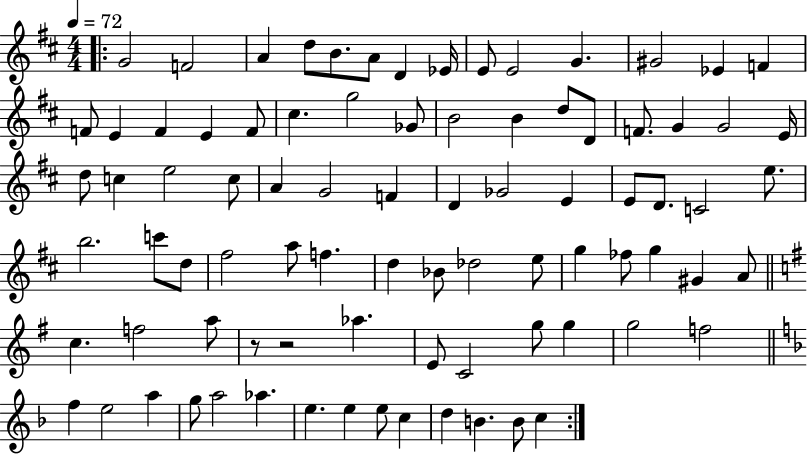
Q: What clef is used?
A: treble